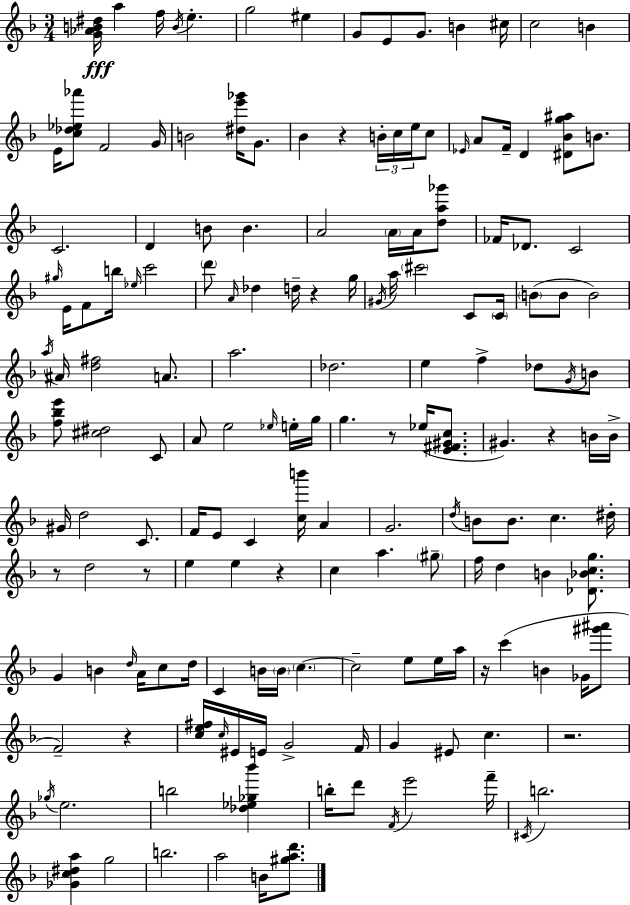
{
  \clef treble
  \numericTimeSignature
  \time 3/4
  \key d \minor
  <g' aes' b' dis''>16\fff a''4 f''16 \acciaccatura { b'16 } e''4.-. | g''2 eis''4 | g'8 e'8 g'8. b'4 cis''16 | c''2 b'4 | \break e'16 <c'' des'' ees'' aes'''>8 f'2 g'16 | b'2 <dis'' e''' ges'''>16 g'8. | bes'4 r4 \tuplet 3/2 { b'16-. c''16 e''16 } c''8 | \grace { ees'16 } a'8 f'16-- d'4 <dis' bes' g'' ais''>8 b'8. | \break c'2. | d'4 b'8 b'4. | a'2 \parenthesize a'16 a'16 <d'' a'' ges'''>8 | fes'16 des'8. c'2 | \break \grace { gis''16 } e'16 f'8 b''16 \grace { ees''16 } c'''2 | \parenthesize d'''8 \grace { a'16 } des''4 d''16-- r4 g''16 | \acciaccatura { gis'16 } a''16 \parenthesize cis'''2 c'8 \parenthesize c'16 | \parenthesize b'8( b'8 b'2) | \break \acciaccatura { a''16 } ais'16 <d'' fis''>2 a'8. | a''2. | des''2. | e''4 f''4-> des''8 \acciaccatura { g'16 } b'8 | \break <f'' bes'' e'''>8 <cis'' dis''>2 c'8 | a'8 e''2 \grace { ees''16 } e''16-. g''16 | g''4. r8 ees''16( <e' fis' gis' c''>8. | gis'4.) r4 b'16 b'16-> | \break gis'16 d''2 c'8. | f'16 e'8 c'4 <c'' b'''>16 a'4 | g'2. | \acciaccatura { d''16 } b'8 b'8. c''4. dis''16-. | \break r8 d''2 r8 | e''4 e''4 r4 | c''4 a''4. \parenthesize gis''8-- | f''16 d''4 b'4 <des' bes' c'' g''>8. | \break g'4 b'4 \grace { d''16 } a'16 c''8 d''16 | c'4 b'16 \parenthesize b'16 \parenthesize c''4.~ | c''2-- e''8 e''16 a''16 | r16 c'''4( b'4 ges'16 <gis''' ais'''>8 | \break f'2--) r4 | <c'' e'' fis''>16 \grace { c''16 } eis'16 e'16 g'2-> f'16 | g'4 eis'8 c''4. | r2. | \break \acciaccatura { ges''16 } e''2. | b''2 <des'' ees'' ges'' bes'''>4 | b''16-. d'''8 \acciaccatura { f'16 } e'''2 f'''16-- | \acciaccatura { cis'16 } b''2. | \break <ges' c'' dis'' a''>4 g''2 | b''2. | a''2 b'16 <gis'' a'' d'''>8. | \bar "|."
}